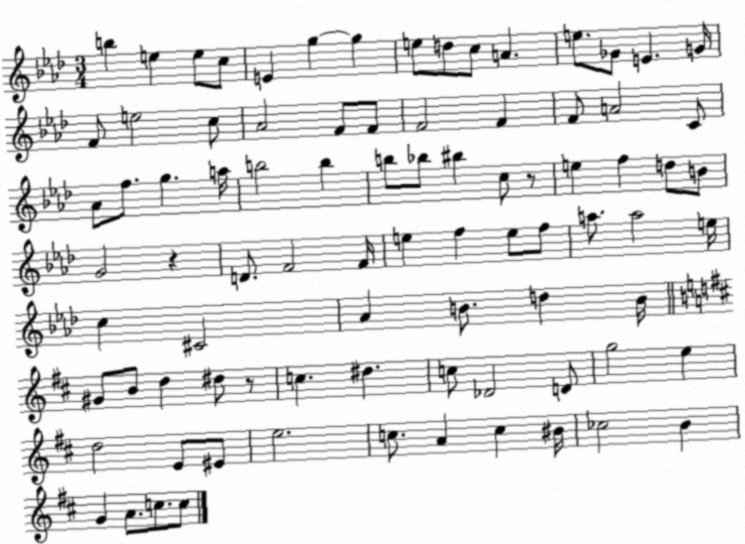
X:1
T:
M:3/4
L:1/8
K:Ab
=b2 =e2 =e c | =E2 g2- g2 | =e =d c =A3 | =e3/2 _G =E3 =G/2 |
F =e4 c | A4 F F | F4 F2 | F =A4 C |
A f3/2 g3 =a/2 | =b4 =b2 | =b _b ^b2 c z | =e2 f2 =d =B |
G4 z2 | =D3/2 F4 F/2 | =e2 f2 =e f | =a3/2 =a4 =e/2 |
c2 ^C4 | A2 =B3/2 =d2 =B/2 ||
K:Bm
^G B d2 ^d z | =c3 ^d3 | =c _D4 =D | g4 e2 |
d4 E ^E | e6 | =c3/2 A2 =c2 ^B/2 | _c4 B2 |
G2 A3/2 =c3/2 =c |]